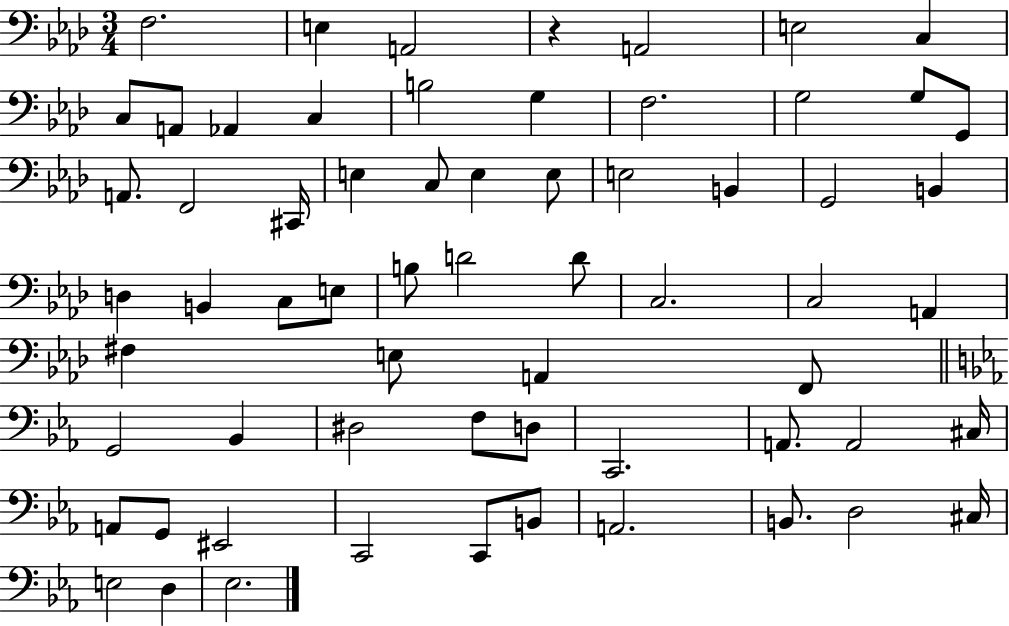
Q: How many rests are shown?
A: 1